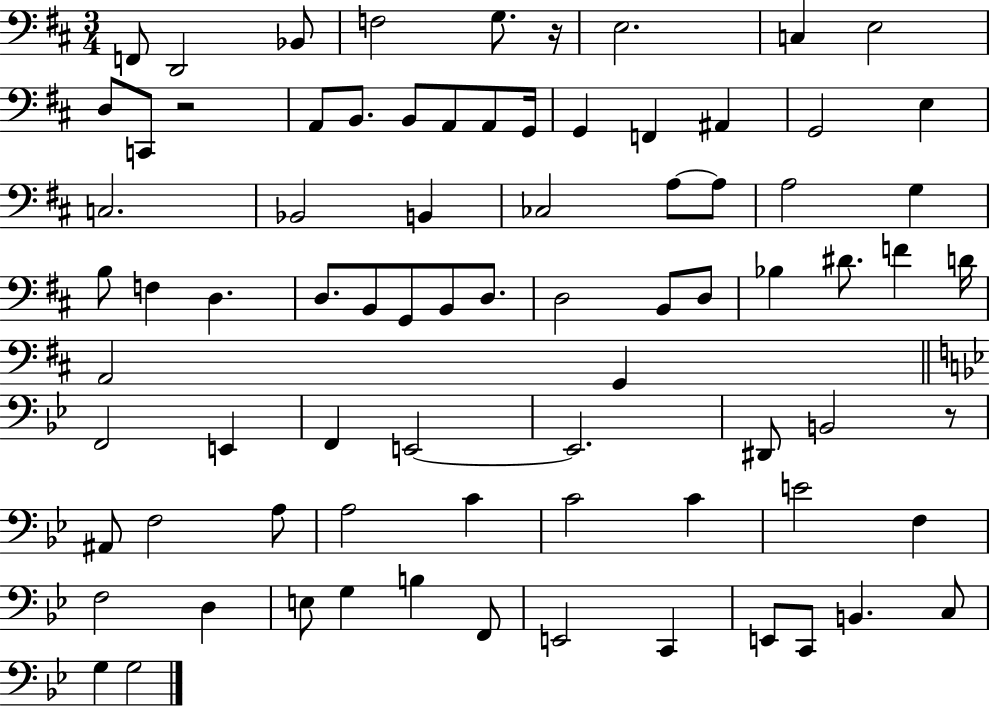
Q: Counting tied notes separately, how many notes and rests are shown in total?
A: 79